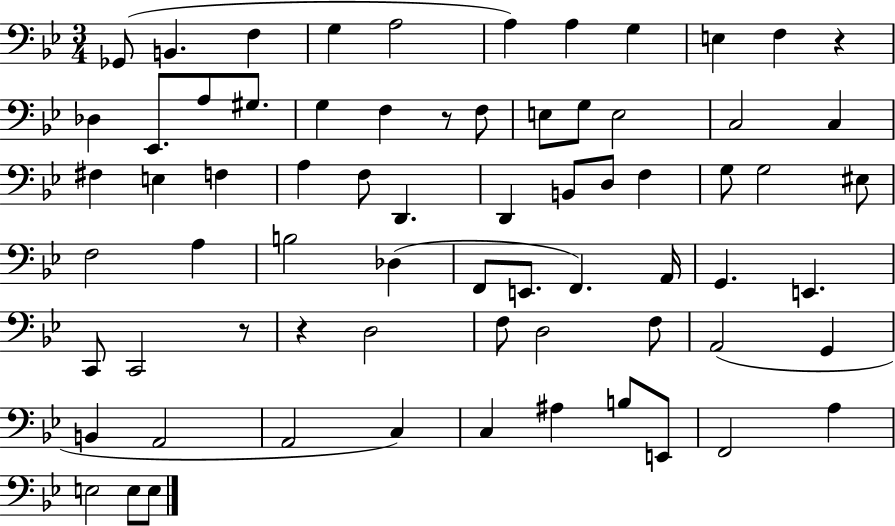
X:1
T:
M:3/4
L:1/8
K:Bb clef=bass
(_G,, =B,,3 F,2 | G,2 A,4 | A,2) A,2 G,2 | =E,2 F,2 z2 |
_D,2 E,,3/2 A, ^G,3/2 | G,2 F,2 z F, | =E, G, =E,4 | C,4 C,2 |
^F,2 =E,2 =F,2 | A,2 F, D,,3 | D,,2 =B,, D, F,2 | G, G,4 ^E, |
F,4 A,2 | =B,4 (_D,2 | F,, =E,,3/2 F,,3) A,,/2 | G,,3 =E,,3 |
C,, C,,4 z | z2 D,4 | F, D,4 F, | (A,,4 G,,2 |
=B,,2 A,,4 | A,,4 C,2) | C,2 ^A,2 =B, =E,, | F,,4 A,2 |
=E,4 =E, =E, |]